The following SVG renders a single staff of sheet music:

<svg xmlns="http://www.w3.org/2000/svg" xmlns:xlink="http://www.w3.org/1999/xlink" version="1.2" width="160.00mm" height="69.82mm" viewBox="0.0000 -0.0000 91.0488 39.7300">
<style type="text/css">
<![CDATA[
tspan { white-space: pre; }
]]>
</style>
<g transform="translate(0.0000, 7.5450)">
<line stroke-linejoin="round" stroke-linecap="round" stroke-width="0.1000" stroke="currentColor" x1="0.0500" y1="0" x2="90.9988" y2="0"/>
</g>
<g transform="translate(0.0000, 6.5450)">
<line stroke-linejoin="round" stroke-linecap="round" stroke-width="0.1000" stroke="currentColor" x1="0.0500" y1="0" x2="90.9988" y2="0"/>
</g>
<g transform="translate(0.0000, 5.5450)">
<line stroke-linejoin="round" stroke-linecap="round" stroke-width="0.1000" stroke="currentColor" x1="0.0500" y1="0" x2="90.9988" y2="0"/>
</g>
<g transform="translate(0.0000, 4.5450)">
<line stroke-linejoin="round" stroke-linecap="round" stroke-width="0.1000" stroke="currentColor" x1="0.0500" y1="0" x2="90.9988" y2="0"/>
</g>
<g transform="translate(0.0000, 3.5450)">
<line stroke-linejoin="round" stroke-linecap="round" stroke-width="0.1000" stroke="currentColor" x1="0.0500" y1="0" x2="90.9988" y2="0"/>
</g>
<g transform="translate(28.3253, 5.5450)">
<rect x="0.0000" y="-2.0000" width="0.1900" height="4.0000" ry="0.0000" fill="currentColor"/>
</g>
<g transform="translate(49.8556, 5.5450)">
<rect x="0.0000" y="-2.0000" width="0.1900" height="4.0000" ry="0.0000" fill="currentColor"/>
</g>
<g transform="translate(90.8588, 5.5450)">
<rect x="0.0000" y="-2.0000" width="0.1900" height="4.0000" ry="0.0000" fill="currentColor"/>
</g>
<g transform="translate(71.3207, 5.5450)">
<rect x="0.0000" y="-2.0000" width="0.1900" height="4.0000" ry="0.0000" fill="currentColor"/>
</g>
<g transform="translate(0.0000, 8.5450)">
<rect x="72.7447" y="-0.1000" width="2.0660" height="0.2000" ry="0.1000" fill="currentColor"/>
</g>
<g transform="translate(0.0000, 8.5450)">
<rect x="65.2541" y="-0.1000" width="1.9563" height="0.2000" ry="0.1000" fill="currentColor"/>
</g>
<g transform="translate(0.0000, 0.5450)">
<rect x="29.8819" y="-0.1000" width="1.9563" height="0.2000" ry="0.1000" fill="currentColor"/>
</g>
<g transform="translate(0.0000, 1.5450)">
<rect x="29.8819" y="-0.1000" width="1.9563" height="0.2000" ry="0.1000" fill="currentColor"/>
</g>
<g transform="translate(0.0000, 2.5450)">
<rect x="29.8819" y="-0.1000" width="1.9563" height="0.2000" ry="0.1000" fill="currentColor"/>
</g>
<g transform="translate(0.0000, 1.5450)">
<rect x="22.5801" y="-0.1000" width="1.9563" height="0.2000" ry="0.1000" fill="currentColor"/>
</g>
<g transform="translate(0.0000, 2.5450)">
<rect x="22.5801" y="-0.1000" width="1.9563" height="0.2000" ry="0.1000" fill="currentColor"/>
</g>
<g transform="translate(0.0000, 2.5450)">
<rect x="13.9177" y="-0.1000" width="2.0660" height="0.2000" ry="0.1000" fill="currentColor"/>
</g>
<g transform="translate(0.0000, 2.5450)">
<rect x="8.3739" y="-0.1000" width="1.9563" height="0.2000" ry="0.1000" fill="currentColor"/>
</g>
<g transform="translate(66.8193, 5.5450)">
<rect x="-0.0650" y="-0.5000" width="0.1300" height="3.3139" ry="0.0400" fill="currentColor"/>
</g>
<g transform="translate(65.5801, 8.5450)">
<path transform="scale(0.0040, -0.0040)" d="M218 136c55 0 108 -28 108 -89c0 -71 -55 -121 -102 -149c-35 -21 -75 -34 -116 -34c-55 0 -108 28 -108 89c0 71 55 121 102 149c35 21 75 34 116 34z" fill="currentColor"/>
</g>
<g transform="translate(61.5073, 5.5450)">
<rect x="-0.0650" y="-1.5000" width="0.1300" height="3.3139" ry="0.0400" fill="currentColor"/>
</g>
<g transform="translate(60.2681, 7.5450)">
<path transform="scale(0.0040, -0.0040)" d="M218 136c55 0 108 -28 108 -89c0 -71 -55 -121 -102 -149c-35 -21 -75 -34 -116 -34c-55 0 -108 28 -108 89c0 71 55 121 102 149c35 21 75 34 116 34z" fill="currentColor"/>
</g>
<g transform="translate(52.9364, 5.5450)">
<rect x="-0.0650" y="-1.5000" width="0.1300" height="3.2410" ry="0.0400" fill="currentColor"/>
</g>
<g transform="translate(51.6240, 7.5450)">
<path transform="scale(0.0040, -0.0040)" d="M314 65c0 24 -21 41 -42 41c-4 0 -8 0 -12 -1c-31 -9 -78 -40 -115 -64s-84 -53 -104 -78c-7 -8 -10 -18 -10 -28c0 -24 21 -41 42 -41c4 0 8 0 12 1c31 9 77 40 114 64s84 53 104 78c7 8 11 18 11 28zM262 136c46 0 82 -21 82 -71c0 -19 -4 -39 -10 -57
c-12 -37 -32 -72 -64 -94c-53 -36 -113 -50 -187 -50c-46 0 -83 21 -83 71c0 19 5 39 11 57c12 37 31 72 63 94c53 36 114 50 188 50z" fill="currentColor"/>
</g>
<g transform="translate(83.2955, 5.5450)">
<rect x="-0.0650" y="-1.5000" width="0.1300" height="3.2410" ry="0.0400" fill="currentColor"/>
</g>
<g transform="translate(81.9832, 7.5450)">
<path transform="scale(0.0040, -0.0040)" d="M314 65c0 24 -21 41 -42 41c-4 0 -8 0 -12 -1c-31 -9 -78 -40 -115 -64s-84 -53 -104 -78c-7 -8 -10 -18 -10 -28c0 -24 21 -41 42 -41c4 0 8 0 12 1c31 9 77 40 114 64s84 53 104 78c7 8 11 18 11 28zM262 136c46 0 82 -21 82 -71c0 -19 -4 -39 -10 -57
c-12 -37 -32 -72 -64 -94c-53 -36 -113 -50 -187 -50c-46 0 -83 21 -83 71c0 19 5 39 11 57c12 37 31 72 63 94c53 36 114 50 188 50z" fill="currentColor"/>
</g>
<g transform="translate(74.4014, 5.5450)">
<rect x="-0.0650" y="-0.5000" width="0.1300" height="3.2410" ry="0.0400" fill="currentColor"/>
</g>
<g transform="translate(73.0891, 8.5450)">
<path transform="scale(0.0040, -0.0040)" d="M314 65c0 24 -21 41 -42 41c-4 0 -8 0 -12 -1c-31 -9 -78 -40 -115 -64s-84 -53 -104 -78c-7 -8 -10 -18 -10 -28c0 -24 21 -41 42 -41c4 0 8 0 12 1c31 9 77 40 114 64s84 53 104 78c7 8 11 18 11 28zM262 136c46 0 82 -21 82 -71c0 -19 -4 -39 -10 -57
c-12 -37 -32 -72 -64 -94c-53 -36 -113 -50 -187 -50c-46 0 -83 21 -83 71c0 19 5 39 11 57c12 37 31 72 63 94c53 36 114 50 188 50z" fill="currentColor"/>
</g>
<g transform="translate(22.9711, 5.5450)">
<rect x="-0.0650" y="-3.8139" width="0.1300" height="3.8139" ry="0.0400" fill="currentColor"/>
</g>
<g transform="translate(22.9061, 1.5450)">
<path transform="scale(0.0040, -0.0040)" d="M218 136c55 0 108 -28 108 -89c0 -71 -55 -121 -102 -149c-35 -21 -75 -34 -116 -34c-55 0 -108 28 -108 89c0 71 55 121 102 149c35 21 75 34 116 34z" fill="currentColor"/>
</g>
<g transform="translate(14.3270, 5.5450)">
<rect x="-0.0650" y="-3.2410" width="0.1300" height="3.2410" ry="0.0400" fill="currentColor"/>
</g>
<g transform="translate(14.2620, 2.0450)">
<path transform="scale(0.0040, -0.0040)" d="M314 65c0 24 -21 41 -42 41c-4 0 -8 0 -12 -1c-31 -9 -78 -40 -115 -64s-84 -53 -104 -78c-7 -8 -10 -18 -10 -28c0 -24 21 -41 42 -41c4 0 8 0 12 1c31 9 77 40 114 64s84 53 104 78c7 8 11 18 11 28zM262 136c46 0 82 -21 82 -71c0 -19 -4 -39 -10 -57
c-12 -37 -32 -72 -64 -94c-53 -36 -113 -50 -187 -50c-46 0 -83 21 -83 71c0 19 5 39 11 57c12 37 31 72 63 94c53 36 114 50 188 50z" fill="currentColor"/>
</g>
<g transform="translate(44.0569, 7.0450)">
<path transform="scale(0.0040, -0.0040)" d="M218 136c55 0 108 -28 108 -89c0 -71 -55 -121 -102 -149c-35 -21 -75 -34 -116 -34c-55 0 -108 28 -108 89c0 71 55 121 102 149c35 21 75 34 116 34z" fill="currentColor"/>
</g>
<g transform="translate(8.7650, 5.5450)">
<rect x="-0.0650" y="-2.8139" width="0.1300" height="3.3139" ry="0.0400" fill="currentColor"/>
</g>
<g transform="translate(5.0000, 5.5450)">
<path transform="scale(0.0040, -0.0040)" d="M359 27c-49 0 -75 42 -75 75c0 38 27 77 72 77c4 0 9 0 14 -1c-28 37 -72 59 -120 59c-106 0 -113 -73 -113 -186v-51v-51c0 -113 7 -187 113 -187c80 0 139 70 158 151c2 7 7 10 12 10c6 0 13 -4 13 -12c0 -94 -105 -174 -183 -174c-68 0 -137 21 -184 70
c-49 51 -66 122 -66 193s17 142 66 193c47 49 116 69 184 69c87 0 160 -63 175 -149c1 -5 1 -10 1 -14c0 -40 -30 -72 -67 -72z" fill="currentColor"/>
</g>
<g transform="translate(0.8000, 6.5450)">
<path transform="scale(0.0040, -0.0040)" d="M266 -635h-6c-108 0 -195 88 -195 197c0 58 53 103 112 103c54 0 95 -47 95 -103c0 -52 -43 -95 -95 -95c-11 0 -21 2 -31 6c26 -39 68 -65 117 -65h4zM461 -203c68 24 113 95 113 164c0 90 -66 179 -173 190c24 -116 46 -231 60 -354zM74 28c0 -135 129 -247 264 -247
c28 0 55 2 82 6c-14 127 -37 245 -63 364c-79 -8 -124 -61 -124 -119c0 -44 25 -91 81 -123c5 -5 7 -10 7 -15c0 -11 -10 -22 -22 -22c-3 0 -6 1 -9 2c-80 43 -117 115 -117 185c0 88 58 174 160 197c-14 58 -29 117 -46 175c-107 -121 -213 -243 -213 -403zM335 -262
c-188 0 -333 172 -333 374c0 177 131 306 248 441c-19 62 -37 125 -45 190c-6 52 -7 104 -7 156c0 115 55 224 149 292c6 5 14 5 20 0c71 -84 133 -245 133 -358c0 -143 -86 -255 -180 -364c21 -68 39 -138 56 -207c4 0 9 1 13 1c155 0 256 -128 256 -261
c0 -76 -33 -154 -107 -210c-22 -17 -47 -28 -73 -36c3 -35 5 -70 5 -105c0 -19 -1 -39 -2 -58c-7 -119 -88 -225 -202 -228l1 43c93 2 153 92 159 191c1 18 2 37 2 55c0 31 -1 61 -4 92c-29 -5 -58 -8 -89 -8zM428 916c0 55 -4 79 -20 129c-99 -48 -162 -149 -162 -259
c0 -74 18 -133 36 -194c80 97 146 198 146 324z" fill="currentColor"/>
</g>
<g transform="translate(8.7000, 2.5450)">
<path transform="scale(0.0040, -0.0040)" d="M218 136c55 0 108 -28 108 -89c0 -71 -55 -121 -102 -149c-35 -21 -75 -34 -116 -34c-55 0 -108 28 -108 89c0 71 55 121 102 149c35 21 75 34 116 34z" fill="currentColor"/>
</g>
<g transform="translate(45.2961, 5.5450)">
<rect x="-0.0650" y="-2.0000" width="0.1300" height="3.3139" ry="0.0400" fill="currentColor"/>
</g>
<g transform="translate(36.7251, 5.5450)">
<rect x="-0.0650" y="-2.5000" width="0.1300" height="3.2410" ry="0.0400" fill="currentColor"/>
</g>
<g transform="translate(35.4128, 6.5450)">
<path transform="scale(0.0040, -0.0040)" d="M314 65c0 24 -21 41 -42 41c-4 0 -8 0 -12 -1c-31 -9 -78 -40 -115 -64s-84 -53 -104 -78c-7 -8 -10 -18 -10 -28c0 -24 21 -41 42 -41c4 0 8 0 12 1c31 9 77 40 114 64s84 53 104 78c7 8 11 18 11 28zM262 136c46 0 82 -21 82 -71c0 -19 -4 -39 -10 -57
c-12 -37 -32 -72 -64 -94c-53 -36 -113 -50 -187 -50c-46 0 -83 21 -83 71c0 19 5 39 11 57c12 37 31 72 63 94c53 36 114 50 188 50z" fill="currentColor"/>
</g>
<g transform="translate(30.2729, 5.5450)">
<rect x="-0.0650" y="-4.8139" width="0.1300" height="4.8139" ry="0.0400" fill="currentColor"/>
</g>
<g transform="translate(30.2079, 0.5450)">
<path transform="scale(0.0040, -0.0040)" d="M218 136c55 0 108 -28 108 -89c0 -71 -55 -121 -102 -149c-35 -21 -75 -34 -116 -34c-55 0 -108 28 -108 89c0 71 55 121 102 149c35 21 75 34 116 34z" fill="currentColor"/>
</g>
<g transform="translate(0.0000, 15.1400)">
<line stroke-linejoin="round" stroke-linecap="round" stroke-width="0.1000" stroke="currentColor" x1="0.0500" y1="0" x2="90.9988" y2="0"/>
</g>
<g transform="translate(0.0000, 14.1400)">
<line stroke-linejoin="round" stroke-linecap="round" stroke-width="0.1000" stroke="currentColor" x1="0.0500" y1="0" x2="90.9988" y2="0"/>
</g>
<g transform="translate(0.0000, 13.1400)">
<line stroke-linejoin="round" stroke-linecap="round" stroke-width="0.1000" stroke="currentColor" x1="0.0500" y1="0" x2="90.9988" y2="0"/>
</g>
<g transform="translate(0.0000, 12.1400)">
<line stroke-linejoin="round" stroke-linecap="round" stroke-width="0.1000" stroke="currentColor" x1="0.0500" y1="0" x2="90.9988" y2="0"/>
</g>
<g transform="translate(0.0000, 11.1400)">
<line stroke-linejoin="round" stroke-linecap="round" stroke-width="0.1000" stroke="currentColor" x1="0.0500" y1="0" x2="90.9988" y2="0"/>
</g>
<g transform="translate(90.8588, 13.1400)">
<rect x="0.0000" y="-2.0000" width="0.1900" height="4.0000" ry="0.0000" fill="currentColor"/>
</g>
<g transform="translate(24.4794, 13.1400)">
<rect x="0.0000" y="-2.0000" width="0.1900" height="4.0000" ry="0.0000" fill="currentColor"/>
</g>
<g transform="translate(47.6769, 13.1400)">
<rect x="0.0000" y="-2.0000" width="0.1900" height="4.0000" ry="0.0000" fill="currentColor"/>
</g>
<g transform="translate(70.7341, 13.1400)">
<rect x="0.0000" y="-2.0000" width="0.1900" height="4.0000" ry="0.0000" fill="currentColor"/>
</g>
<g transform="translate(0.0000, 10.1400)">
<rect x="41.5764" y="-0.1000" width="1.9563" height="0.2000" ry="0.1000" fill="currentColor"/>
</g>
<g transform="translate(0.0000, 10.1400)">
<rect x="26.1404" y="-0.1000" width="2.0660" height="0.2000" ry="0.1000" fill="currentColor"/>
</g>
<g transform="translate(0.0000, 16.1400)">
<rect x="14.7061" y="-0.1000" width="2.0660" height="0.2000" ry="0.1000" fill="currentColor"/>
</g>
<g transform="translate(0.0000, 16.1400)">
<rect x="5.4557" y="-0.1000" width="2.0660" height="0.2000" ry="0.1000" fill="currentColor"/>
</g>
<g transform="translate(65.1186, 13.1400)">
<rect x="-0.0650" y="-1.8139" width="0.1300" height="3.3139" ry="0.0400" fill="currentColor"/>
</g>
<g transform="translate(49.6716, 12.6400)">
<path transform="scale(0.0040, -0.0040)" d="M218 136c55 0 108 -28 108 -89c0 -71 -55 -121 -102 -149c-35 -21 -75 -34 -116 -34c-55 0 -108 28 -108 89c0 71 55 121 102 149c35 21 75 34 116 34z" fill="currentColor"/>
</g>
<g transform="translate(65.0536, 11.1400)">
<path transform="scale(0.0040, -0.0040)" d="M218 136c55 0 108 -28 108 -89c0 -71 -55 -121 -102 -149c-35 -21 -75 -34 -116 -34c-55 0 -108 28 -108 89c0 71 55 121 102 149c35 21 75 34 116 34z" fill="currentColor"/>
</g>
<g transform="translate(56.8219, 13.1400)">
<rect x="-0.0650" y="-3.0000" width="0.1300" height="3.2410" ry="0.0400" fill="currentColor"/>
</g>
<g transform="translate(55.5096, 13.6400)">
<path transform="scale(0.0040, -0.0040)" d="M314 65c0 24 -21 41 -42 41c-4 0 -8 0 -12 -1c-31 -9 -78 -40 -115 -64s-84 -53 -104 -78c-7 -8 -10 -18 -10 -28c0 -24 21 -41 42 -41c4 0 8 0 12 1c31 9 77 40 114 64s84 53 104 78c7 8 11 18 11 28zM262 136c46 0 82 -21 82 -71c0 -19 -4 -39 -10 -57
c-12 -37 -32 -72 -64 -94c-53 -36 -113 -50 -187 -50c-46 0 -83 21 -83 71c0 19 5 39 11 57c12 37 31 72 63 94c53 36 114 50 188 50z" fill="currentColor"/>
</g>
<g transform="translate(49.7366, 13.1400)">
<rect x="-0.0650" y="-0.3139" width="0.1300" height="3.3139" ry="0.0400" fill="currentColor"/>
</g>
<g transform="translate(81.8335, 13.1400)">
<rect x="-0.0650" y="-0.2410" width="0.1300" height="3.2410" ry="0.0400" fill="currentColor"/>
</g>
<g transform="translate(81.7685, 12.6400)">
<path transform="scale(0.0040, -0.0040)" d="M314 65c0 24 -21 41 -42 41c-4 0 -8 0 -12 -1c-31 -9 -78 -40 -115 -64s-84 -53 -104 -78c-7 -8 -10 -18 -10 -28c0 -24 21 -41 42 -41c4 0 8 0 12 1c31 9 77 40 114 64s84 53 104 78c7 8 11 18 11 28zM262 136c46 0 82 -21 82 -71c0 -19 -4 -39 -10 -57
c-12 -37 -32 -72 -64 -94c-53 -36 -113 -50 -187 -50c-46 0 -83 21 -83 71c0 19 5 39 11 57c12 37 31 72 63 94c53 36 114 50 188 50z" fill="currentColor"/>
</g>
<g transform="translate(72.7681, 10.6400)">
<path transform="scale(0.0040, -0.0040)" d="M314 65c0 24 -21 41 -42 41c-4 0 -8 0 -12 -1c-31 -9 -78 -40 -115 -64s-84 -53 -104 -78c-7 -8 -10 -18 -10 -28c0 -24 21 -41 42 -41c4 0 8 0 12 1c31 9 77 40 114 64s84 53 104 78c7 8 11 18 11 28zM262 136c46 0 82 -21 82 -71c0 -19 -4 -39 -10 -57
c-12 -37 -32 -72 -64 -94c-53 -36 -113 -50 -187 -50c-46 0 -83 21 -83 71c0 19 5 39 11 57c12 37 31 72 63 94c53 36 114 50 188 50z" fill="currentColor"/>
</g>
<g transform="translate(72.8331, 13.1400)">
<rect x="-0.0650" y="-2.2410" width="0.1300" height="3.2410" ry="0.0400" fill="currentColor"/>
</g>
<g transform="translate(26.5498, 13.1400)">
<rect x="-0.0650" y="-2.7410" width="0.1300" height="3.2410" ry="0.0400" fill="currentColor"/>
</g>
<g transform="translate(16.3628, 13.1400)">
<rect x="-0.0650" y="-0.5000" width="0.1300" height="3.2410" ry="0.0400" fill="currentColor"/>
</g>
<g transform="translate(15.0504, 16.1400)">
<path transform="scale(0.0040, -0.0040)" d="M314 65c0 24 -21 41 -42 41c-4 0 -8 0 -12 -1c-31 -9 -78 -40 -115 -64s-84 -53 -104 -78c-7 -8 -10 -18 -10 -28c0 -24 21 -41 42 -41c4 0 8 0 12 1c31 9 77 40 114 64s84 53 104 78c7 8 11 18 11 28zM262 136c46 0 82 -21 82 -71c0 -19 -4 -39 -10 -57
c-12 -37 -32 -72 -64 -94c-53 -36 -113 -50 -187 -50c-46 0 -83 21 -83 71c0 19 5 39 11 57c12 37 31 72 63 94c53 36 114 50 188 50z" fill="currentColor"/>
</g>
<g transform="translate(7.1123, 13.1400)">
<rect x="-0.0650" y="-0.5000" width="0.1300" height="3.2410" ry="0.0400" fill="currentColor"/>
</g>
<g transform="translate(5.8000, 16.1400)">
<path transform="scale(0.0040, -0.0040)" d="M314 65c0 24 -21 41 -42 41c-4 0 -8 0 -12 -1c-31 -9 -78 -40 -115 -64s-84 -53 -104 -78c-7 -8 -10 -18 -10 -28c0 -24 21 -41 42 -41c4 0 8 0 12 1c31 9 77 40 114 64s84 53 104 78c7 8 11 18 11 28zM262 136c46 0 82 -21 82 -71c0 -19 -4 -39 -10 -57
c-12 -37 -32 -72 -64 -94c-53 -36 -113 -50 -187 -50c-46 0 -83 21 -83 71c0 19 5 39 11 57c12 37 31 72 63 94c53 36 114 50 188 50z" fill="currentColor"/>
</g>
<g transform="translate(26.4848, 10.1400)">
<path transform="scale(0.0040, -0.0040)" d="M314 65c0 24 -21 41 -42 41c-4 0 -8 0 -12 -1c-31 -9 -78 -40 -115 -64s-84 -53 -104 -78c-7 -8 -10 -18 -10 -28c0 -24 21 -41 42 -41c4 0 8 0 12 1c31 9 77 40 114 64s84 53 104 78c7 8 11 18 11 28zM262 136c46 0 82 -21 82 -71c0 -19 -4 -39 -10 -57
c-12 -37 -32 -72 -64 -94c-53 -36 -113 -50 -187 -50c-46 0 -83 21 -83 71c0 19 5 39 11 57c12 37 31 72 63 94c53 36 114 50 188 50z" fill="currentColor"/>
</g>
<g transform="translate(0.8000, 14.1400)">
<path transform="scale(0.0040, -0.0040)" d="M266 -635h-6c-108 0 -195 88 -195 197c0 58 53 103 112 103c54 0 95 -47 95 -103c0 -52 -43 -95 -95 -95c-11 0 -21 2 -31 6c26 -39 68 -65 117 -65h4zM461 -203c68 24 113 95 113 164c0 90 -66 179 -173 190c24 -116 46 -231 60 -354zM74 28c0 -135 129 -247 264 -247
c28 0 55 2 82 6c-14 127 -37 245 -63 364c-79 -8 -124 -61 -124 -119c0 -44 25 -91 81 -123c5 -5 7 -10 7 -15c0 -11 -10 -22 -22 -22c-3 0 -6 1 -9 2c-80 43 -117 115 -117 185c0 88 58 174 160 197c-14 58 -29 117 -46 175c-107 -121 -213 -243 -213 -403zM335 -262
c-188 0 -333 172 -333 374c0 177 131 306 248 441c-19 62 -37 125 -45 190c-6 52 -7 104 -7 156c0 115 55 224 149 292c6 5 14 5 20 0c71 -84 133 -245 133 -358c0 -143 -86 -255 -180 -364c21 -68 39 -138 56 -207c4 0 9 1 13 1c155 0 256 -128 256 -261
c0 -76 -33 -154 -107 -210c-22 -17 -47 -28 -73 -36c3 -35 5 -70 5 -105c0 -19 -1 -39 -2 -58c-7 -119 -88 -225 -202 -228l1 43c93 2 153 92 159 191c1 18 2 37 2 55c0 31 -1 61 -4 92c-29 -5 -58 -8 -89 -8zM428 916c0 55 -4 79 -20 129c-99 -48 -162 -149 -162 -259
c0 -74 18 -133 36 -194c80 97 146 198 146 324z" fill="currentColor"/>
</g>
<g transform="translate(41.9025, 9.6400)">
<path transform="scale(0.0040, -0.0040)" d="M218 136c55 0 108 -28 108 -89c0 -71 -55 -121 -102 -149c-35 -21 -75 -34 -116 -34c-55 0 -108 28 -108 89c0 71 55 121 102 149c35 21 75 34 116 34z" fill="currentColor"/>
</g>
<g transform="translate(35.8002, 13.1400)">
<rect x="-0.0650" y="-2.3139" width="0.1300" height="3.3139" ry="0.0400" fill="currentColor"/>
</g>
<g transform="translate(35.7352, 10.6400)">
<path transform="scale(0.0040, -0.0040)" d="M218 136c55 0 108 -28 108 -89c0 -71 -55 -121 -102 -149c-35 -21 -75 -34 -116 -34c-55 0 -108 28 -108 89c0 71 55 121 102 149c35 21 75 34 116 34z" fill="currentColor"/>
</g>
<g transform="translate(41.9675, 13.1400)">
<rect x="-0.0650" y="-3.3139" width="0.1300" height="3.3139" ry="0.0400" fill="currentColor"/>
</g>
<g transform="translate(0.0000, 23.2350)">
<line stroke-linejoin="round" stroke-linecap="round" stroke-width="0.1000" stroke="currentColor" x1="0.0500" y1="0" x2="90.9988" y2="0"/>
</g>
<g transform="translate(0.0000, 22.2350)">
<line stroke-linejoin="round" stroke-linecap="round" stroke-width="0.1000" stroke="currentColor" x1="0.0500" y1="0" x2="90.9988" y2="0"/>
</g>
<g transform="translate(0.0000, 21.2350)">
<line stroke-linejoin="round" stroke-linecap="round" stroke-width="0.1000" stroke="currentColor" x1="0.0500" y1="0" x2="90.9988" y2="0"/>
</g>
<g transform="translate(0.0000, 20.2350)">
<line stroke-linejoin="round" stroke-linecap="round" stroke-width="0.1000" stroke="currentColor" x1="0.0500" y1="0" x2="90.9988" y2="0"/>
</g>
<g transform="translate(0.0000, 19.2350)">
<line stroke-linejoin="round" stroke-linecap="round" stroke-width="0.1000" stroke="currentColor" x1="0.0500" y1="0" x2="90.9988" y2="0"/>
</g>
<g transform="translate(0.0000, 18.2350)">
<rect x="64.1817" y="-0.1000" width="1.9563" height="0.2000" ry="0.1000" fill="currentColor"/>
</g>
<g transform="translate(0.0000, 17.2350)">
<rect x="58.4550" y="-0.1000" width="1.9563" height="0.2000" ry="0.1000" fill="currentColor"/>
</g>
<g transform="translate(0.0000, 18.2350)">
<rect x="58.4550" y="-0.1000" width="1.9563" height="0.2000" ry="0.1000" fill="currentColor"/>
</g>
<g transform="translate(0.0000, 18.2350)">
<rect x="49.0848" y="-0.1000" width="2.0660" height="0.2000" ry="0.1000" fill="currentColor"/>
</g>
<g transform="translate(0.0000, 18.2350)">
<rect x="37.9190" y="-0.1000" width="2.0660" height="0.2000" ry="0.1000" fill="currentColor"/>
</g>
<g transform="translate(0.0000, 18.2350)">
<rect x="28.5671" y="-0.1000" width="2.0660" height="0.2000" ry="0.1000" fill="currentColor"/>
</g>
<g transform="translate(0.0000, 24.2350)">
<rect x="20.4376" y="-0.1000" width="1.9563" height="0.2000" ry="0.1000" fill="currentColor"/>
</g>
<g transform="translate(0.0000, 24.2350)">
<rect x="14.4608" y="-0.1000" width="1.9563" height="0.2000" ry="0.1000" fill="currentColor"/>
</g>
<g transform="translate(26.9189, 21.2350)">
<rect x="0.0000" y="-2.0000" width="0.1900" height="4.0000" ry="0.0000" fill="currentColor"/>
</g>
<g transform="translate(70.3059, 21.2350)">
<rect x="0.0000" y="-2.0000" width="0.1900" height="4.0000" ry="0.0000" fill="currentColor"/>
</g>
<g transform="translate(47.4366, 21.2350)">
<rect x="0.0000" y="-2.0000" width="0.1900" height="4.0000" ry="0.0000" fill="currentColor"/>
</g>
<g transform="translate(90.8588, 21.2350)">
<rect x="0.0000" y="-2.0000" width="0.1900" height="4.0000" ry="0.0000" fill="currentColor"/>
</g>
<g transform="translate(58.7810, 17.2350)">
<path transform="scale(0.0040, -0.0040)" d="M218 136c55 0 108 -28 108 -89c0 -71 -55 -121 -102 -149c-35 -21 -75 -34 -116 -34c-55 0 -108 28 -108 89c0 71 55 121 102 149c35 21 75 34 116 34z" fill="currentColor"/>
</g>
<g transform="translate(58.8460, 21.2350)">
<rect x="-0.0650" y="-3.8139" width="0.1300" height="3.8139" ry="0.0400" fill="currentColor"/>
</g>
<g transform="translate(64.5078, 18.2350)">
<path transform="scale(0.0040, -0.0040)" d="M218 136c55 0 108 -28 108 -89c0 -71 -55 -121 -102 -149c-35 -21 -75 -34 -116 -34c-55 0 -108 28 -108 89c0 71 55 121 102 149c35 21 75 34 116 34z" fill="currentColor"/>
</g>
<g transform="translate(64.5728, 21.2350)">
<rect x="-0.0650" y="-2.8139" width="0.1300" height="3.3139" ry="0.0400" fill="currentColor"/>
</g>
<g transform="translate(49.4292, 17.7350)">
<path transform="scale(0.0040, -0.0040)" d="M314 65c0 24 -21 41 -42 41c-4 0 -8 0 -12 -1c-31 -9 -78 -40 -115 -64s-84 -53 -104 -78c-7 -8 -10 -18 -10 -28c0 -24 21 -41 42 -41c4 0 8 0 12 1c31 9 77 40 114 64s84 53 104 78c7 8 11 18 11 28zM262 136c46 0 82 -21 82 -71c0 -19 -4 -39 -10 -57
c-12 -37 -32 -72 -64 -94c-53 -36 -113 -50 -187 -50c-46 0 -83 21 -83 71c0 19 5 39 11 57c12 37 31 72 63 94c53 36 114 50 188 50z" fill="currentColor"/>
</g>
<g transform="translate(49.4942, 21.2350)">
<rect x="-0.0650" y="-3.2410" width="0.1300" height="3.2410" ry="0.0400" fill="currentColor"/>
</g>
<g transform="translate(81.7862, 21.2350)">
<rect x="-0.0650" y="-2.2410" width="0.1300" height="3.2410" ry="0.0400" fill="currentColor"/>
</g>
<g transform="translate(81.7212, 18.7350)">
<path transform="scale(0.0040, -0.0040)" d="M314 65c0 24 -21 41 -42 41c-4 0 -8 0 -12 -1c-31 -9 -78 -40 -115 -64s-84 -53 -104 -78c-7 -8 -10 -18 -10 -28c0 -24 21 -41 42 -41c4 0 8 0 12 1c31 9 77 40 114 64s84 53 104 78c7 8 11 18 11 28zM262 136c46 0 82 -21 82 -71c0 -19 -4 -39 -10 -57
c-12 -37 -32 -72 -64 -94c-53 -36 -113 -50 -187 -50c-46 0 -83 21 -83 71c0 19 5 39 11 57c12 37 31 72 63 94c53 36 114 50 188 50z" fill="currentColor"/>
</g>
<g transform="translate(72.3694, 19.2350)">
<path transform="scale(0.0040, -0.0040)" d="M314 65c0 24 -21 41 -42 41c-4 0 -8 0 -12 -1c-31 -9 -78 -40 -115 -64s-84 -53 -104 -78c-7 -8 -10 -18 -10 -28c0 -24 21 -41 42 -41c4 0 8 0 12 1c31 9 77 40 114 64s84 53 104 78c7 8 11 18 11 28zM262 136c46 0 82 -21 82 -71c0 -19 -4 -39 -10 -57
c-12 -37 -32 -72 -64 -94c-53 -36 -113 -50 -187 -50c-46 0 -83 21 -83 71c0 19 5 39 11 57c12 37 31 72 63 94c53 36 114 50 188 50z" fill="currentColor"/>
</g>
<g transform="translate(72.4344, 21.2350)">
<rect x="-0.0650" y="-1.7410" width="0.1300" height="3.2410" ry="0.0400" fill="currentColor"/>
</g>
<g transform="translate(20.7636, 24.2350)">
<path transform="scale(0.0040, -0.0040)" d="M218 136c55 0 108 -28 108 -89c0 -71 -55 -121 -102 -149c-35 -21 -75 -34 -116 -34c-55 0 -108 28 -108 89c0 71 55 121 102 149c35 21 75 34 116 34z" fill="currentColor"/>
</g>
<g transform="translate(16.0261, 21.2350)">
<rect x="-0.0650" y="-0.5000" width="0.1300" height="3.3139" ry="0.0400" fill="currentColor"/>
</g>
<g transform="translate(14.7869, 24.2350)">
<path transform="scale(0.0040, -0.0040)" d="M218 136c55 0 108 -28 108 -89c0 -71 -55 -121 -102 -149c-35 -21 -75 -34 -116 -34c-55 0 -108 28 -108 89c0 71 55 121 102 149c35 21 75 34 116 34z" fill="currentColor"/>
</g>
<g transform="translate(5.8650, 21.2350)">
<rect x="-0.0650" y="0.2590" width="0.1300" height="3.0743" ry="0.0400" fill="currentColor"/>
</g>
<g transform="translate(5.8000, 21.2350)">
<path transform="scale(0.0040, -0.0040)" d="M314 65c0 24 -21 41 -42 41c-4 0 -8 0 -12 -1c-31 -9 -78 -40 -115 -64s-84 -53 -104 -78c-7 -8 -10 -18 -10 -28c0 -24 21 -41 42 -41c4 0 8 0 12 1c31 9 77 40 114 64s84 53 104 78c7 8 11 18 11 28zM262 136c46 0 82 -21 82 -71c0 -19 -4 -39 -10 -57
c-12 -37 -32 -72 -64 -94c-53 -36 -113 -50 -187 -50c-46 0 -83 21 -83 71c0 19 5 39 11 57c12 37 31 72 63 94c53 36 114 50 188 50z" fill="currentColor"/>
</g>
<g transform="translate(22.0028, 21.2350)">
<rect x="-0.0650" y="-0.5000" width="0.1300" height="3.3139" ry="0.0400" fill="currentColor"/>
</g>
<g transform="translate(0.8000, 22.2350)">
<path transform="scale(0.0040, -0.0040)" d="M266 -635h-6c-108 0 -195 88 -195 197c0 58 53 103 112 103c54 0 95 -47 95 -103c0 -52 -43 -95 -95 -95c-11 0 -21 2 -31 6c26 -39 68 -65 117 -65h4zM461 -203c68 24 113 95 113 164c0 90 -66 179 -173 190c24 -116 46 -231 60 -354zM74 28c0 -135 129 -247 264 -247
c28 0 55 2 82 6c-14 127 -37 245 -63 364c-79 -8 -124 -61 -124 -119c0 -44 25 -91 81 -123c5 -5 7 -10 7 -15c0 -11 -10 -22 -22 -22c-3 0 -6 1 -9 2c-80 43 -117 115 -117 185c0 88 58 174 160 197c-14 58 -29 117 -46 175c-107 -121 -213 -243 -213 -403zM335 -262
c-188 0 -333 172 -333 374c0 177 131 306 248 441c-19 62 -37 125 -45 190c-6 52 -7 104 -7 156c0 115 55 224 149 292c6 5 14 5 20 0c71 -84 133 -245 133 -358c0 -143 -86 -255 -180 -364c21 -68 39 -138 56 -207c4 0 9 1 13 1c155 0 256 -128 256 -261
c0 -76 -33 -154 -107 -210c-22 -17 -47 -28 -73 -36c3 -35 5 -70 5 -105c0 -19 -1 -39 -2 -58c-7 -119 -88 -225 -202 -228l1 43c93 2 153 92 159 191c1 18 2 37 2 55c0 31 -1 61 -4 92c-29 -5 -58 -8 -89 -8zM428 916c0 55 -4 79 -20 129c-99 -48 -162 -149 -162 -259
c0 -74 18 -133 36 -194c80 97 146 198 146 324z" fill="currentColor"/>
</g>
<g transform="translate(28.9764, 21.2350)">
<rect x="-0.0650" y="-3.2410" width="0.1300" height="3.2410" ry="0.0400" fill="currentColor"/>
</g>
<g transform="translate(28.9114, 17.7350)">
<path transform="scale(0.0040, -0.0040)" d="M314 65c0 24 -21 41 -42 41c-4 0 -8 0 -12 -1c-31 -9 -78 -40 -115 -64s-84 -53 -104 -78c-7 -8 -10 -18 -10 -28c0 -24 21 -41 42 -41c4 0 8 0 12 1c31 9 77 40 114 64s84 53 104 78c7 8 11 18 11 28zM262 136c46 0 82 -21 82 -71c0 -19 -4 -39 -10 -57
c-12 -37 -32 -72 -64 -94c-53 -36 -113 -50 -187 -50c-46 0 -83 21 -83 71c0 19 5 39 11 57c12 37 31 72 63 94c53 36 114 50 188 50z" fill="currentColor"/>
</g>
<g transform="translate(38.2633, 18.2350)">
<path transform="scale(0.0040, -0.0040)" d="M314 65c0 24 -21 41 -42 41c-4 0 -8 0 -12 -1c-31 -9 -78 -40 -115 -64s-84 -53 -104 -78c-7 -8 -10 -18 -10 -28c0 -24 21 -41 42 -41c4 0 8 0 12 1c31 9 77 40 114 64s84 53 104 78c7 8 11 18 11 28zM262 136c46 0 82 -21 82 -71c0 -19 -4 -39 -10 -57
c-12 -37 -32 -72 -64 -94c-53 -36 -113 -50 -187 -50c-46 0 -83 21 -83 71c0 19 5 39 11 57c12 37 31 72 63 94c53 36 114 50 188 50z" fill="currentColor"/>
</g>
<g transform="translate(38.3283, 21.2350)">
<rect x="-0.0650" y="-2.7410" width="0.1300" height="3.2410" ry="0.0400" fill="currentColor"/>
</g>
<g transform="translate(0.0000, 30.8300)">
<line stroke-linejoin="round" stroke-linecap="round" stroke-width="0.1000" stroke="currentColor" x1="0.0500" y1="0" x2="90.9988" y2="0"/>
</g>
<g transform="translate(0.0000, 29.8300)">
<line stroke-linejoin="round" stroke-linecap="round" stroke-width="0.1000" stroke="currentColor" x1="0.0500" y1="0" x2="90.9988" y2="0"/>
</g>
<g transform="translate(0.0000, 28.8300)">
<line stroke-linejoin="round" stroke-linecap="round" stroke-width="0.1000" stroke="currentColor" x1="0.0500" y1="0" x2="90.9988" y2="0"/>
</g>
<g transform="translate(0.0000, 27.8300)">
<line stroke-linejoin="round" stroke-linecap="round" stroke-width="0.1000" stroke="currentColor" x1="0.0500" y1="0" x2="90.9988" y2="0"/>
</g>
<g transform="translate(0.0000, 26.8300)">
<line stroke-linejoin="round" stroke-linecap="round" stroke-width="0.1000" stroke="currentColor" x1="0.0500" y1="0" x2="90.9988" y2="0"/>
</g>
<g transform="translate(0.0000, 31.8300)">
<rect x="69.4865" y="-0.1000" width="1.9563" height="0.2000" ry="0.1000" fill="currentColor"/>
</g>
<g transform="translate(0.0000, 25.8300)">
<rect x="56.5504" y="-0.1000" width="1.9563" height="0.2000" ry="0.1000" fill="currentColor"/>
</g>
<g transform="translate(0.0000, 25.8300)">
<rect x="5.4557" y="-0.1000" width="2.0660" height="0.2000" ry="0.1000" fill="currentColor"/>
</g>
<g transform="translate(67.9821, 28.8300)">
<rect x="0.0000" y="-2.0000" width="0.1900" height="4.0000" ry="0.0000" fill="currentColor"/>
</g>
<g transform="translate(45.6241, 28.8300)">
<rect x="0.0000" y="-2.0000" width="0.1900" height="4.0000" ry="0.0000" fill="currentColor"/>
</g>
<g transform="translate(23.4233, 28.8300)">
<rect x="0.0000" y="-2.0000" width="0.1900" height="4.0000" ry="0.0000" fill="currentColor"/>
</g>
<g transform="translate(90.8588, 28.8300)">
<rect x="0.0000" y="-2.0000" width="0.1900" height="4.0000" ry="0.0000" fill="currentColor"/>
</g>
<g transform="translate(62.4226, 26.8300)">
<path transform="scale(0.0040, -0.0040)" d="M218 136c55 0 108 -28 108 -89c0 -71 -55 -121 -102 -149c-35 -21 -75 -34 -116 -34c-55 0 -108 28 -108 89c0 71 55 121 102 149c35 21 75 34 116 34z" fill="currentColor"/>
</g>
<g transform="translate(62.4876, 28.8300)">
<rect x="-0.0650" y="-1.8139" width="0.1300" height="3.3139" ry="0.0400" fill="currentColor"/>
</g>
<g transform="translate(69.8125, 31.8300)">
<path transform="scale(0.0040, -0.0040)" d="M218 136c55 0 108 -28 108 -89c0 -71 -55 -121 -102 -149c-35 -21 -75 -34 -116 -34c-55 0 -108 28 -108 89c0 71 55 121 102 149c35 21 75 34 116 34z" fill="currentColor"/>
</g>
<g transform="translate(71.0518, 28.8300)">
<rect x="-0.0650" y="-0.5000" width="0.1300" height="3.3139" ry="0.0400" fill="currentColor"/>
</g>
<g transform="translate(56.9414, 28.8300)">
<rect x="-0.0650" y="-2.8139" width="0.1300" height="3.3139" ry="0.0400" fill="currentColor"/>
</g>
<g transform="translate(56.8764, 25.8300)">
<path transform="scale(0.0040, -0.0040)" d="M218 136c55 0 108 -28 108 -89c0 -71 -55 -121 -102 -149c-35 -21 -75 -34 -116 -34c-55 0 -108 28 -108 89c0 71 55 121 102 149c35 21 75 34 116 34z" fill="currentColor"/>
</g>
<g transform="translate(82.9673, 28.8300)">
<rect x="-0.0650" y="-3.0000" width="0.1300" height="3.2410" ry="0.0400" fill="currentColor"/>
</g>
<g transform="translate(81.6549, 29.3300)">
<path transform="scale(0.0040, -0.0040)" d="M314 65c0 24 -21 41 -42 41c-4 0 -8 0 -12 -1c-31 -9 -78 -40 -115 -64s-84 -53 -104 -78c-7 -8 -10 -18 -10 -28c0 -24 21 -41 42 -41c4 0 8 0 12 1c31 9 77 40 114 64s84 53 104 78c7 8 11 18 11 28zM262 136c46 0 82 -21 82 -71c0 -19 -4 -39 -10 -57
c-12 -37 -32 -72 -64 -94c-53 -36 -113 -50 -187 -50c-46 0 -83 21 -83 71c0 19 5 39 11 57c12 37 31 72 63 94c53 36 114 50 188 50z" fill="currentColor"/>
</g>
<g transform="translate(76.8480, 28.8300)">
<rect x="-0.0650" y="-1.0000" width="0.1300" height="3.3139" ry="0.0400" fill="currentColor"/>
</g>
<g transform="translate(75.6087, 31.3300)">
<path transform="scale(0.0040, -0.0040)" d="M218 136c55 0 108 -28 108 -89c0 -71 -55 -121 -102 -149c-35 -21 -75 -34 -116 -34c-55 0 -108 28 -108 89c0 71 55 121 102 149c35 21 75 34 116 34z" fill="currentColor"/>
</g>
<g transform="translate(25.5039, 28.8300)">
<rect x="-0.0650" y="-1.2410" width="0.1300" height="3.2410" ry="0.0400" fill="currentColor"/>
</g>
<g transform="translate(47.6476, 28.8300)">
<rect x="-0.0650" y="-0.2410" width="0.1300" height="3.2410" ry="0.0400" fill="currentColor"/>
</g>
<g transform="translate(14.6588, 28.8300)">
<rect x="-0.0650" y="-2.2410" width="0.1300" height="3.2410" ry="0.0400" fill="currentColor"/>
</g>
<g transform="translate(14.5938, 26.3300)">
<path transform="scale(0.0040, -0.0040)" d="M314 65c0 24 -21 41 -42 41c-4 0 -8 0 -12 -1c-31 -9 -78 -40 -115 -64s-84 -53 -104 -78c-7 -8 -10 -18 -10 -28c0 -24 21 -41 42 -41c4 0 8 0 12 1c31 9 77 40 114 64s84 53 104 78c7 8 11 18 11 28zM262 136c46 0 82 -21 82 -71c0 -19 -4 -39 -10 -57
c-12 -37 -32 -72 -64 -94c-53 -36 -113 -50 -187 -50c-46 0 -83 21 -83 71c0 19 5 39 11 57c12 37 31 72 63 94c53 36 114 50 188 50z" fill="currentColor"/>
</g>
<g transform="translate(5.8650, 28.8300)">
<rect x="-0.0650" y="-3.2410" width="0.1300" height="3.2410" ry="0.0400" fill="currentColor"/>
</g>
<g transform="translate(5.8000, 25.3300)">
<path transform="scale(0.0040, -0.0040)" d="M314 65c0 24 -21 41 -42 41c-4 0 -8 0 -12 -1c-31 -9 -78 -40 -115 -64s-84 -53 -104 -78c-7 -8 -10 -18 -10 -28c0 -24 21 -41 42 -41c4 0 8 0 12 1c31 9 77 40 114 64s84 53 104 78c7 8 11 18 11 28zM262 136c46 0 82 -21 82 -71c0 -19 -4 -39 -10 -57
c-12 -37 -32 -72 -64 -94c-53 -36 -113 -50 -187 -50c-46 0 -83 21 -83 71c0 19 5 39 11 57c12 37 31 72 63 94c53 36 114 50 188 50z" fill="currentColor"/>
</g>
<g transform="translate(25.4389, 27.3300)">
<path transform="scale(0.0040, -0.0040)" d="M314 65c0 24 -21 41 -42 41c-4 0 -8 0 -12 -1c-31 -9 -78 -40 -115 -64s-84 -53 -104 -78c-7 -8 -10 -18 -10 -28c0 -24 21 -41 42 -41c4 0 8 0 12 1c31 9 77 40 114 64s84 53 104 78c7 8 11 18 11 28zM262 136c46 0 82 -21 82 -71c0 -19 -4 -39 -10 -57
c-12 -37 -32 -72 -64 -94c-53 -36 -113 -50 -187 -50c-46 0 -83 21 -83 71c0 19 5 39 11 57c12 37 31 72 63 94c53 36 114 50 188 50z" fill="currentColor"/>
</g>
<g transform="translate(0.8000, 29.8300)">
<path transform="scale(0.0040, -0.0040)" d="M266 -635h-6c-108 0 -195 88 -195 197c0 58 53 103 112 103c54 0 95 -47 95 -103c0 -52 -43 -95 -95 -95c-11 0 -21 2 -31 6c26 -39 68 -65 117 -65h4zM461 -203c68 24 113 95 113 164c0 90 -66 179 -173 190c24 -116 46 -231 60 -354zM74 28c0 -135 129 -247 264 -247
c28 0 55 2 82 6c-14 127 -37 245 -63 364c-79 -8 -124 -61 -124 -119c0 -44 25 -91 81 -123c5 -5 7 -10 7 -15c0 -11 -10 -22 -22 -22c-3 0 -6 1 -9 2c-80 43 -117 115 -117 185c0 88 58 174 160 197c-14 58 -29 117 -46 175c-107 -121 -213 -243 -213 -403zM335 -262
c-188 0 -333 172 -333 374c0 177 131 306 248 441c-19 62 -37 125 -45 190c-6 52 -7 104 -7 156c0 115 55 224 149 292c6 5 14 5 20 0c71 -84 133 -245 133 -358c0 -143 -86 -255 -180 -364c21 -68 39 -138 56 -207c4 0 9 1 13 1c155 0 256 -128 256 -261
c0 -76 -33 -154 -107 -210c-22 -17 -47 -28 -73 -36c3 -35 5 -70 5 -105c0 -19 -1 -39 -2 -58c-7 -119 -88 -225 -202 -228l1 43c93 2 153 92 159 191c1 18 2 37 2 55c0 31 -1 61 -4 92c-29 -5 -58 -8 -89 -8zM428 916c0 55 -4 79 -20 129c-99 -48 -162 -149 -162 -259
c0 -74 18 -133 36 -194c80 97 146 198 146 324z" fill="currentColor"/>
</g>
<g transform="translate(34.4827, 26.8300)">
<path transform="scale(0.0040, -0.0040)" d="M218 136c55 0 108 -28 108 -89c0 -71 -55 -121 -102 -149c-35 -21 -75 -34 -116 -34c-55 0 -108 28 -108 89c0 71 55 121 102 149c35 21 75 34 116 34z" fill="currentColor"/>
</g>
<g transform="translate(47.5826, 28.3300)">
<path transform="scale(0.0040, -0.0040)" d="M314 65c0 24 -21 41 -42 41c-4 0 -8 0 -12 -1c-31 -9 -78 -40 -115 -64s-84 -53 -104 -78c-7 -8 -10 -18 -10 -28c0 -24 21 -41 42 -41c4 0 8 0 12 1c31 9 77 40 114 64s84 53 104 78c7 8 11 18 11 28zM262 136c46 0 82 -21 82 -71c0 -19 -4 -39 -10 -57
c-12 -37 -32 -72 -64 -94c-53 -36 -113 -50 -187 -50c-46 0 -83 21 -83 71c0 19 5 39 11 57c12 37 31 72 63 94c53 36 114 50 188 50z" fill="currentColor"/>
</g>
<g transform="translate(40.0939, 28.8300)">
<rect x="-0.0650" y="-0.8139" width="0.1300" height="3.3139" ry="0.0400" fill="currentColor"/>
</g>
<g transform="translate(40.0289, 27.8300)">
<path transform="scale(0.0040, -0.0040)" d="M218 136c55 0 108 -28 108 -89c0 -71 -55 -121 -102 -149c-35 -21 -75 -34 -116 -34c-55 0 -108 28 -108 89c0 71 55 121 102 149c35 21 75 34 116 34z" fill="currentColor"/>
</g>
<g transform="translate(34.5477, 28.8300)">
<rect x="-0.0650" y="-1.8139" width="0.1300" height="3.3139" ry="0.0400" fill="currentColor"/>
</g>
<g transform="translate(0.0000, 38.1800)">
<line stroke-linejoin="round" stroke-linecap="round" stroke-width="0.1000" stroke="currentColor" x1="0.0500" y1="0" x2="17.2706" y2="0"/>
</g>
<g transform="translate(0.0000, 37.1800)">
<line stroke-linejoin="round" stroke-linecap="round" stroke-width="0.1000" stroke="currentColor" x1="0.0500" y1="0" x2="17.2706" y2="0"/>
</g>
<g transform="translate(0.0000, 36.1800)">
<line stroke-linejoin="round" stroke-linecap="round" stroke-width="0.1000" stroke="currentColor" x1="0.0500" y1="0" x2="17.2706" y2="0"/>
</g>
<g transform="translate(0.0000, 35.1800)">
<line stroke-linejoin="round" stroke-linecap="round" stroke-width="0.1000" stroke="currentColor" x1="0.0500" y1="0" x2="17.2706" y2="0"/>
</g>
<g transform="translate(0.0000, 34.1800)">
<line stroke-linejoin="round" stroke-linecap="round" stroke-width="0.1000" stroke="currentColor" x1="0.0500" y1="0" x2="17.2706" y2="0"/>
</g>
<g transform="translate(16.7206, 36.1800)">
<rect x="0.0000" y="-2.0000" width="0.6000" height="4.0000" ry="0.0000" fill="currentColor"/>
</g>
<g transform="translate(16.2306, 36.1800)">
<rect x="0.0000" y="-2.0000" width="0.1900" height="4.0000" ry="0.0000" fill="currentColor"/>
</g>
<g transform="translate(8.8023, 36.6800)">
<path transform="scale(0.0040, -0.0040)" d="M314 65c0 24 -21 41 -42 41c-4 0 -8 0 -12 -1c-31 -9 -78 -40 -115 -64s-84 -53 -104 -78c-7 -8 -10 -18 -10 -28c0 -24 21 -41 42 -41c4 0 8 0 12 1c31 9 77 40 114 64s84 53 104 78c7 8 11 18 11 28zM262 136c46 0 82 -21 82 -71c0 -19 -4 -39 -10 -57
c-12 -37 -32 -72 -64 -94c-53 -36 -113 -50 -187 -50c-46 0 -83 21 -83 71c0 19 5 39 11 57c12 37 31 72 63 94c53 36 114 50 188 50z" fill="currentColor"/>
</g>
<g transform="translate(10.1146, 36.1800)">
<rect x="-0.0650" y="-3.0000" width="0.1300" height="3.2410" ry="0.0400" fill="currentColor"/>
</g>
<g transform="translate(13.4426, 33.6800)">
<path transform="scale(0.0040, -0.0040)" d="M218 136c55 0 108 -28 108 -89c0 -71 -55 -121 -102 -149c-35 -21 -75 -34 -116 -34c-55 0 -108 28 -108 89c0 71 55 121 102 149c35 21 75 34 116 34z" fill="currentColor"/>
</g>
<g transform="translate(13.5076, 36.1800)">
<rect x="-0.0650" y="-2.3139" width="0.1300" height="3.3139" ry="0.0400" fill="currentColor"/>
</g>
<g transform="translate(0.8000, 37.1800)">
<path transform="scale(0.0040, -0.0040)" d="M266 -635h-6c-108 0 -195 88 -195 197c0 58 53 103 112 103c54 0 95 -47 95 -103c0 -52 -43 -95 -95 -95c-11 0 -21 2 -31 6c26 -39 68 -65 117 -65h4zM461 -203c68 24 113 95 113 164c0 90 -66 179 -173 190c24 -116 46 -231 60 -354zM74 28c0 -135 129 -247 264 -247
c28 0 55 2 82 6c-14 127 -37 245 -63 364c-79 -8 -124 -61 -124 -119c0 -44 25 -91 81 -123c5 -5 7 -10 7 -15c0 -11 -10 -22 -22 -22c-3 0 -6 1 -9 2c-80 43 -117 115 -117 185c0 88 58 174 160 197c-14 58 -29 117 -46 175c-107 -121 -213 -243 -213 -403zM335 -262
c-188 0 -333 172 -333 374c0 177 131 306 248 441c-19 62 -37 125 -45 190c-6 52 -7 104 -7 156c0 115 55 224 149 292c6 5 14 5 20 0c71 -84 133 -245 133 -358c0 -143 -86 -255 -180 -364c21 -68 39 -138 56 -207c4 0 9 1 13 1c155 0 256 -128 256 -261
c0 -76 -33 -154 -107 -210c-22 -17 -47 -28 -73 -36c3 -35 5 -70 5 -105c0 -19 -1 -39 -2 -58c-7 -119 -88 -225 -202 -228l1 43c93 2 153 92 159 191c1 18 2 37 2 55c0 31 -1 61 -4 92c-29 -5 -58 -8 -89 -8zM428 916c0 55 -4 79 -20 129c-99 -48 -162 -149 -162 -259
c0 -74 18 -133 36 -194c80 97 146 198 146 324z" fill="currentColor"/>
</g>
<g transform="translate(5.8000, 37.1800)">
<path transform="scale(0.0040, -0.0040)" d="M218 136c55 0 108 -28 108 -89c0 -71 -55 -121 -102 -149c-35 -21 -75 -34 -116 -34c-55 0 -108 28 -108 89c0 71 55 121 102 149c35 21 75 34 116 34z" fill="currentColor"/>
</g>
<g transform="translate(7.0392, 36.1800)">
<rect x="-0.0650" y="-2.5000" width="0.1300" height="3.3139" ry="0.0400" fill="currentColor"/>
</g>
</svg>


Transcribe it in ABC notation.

X:1
T:
M:C
L:1/8
K:C
a2 b4 c'2 | e'2 G4 F2 | E4 E2 C2 | C4 E4 |
C4 C4 | a4 g2 b2 | c2 A4 f2 | g4 c4 |
B4 C2 C2 | b4 a4 | b4 c'2 a2 | f4 g4 |
b4 g4 | e4 f2 d2 | c4 a2 f2 | C2 D2 A4 |
G2 A4 g2 |]